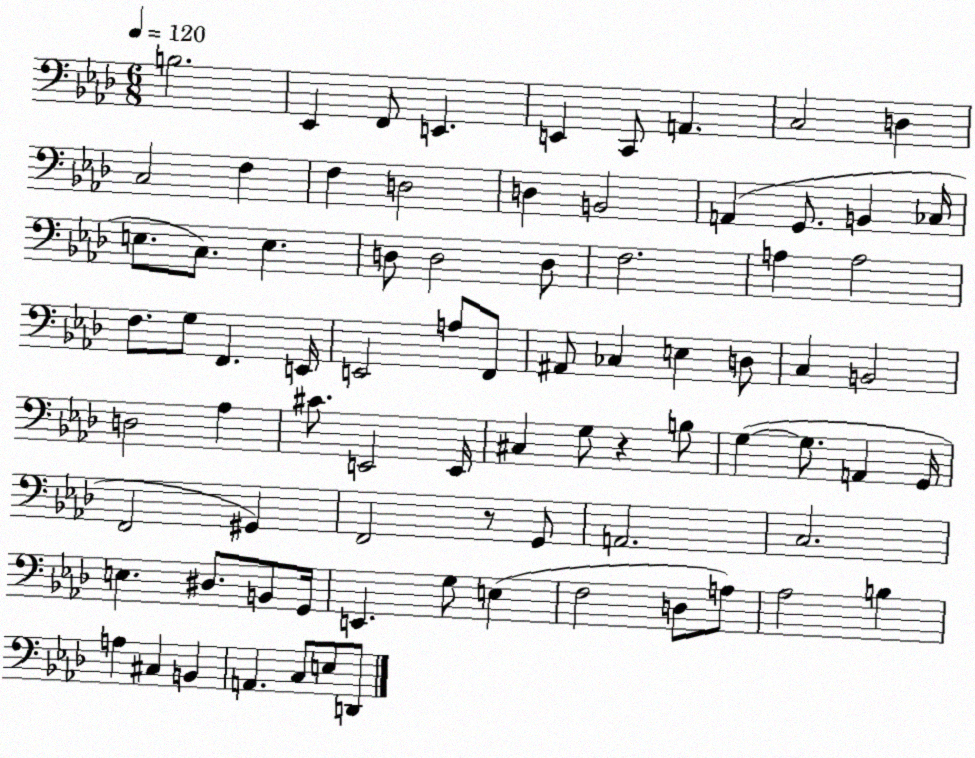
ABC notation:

X:1
T:
M:6/8
L:1/8
Q:1/4=120
K:Ab clef=bass
=B,6 | E,,2 F,, =E,,3 | =E,,2 C,, =A,,3 | C,4 =D,2 |
C,4 F,2 | F,2 =D,4 | =D,2 =B,,4 | (=A,,2 G,,3/2 =B,,2 _C,/2 |
=E,3/2 C,3/2) =E,3 | =D, =D,4 =D, | F,6 | =A,2 =A,4 |
F,3/2 G, F,,3 =E,,/2 | =E,,4 =A, F,, | ^A,, _C,2 =E,2 =D, | C,2 =B,,4 |
=D,4 A,2 | ^C3/2 =E,,4 =E,,/2 | ^C,2 G, z2 =B, | (G,2- G,3/2 =A,,2 G,,/2 |
F,,4 ^G,,2) | F,,4 z G,, | =A,,6 | C,6 |
=E,3 ^D,3/2 =B,, G,,/2 | =E,,3 G, (=E,2 | F,4 =D, =A,) | A,4 =B,2 |
=A,2 ^C,2 =B,,2 | =A,,3 C, =E, =D,, |]